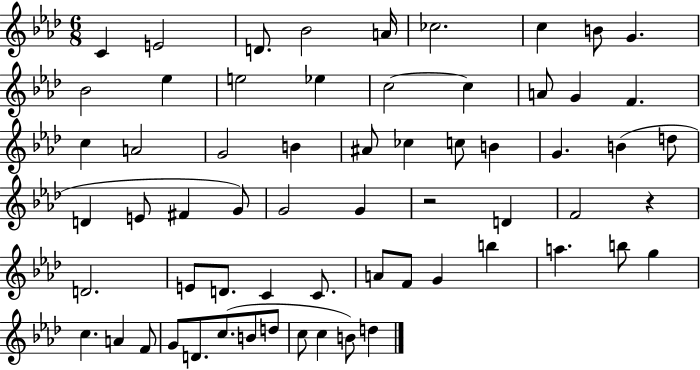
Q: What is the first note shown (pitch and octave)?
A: C4